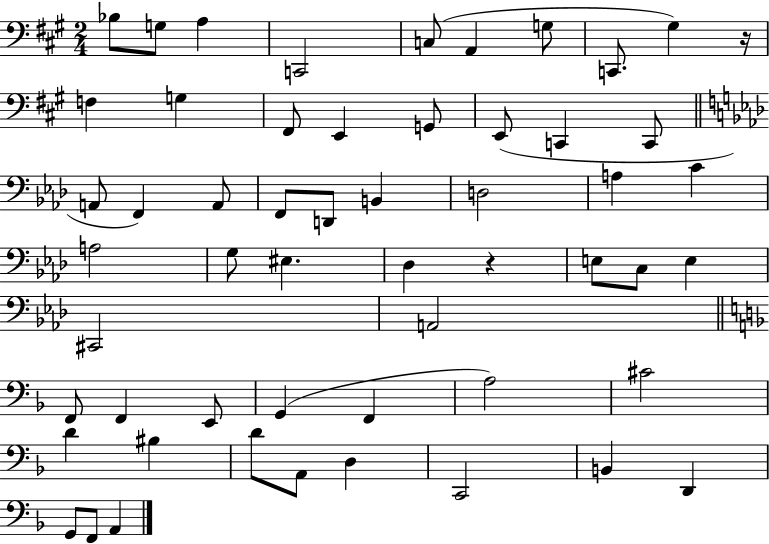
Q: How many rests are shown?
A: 2